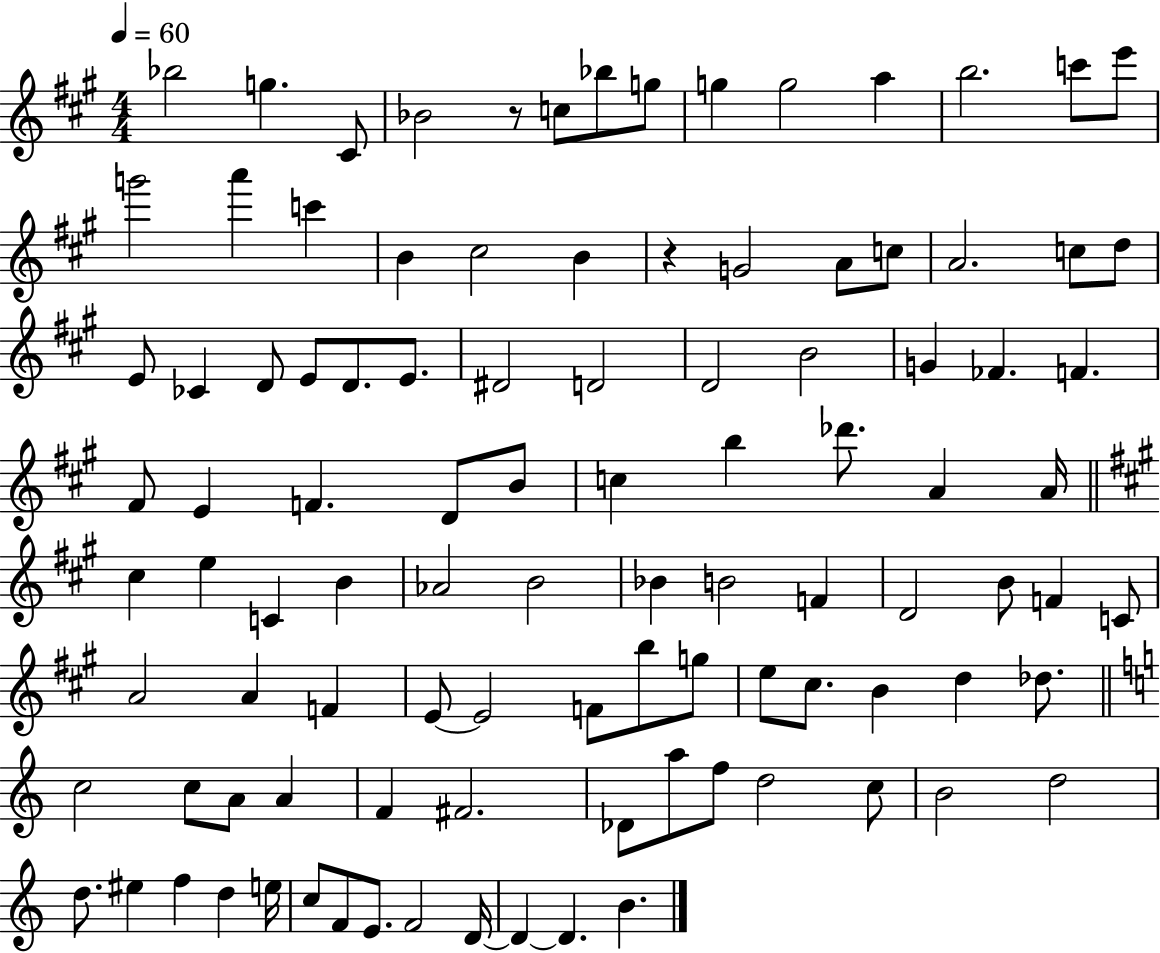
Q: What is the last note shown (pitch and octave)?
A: B4